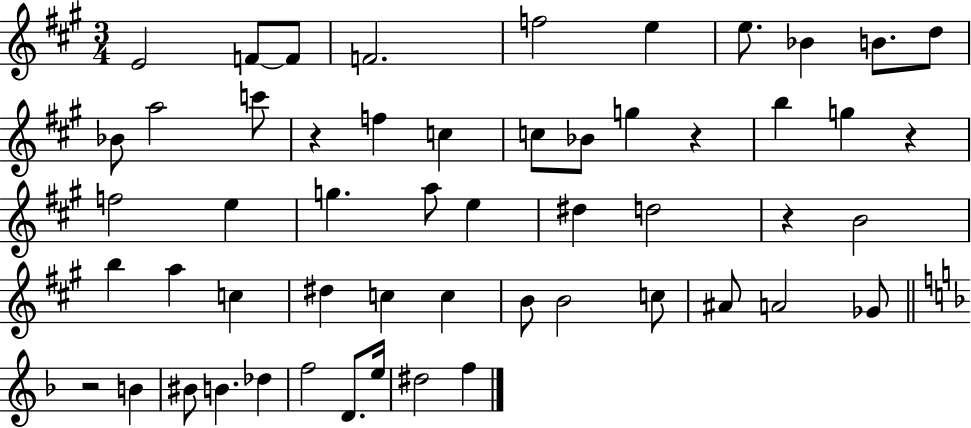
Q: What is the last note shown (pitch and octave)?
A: F5